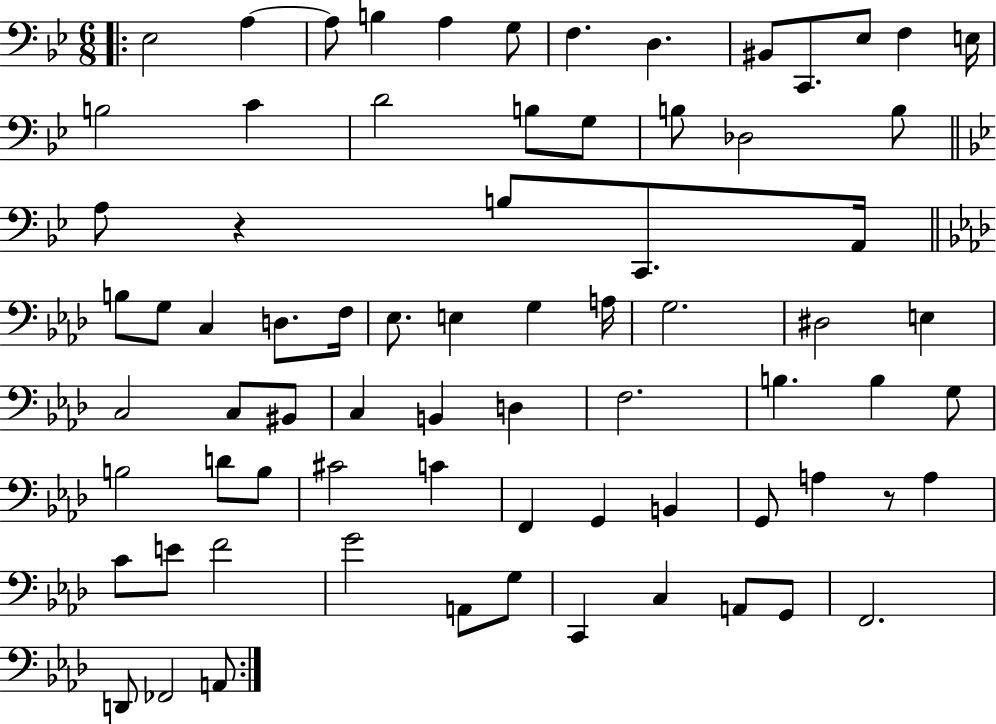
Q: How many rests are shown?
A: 2